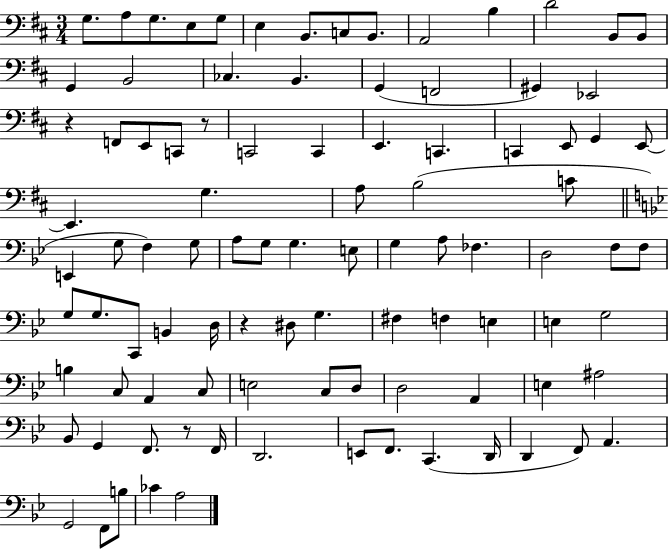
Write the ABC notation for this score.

X:1
T:
M:3/4
L:1/8
K:D clef=bass
G,3/2 A, G,3/2 E, G, | E,2 B,,3/2 =C, B,,3/2 | A,,4 B,2 | D4 B,, B,, |
G,,2 B,,4 | _C,3 B,,3 | (G,,2 =F,,4 | ^G,,2) _E,,4 |
z2 =F,, E,, =C,, z | =C,,4 =C,,2 | E,,3 =C,,3 | =C,,2 E,, G,,2 E,,- |
E,,3 G,3 | A, (B,4 =C ||
K:Bb clef=bass
=E,,2 G, F,2) G, | A, G, G,3 =E, | G,2 A, _F,3 | D,4 F, F, |
G, G,3/2 C,, =B,,2 D,/2 | z2 ^D, G,3 | ^F,2 =F,2 =E,2 | =E,2 G,4 |
=B,2 C, A,,2 C, | =E,4 C, D, | D,4 A,,2 | =E,2 ^A,4 |
B,, G,,2 F,,3/2 z F,,/2 | D,,6 | =E,, F,,3/2 (C,,3 D,,/2 | D,,2 F,,) A,,3 |
G,,4 F,, =B, | _C2 A,4 |]